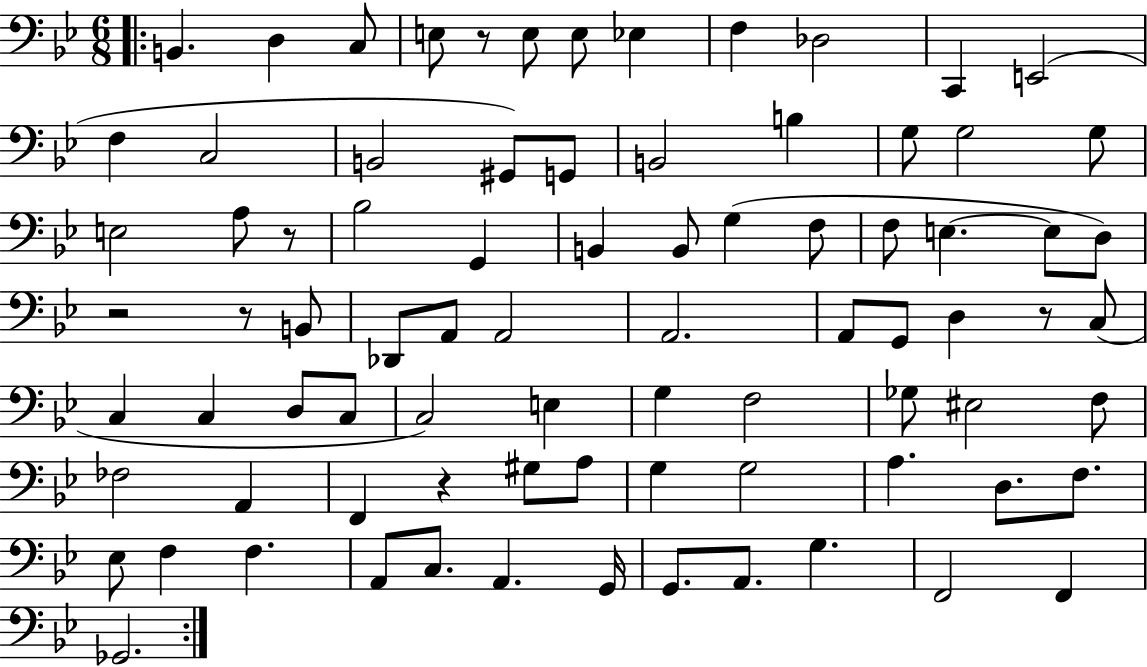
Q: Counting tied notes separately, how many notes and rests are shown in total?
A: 82